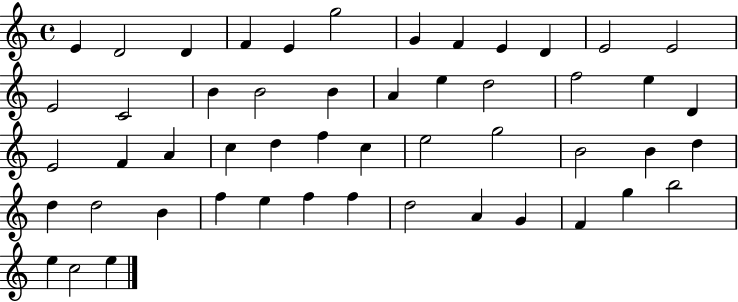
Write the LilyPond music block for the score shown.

{
  \clef treble
  \time 4/4
  \defaultTimeSignature
  \key c \major
  e'4 d'2 d'4 | f'4 e'4 g''2 | g'4 f'4 e'4 d'4 | e'2 e'2 | \break e'2 c'2 | b'4 b'2 b'4 | a'4 e''4 d''2 | f''2 e''4 d'4 | \break e'2 f'4 a'4 | c''4 d''4 f''4 c''4 | e''2 g''2 | b'2 b'4 d''4 | \break d''4 d''2 b'4 | f''4 e''4 f''4 f''4 | d''2 a'4 g'4 | f'4 g''4 b''2 | \break e''4 c''2 e''4 | \bar "|."
}